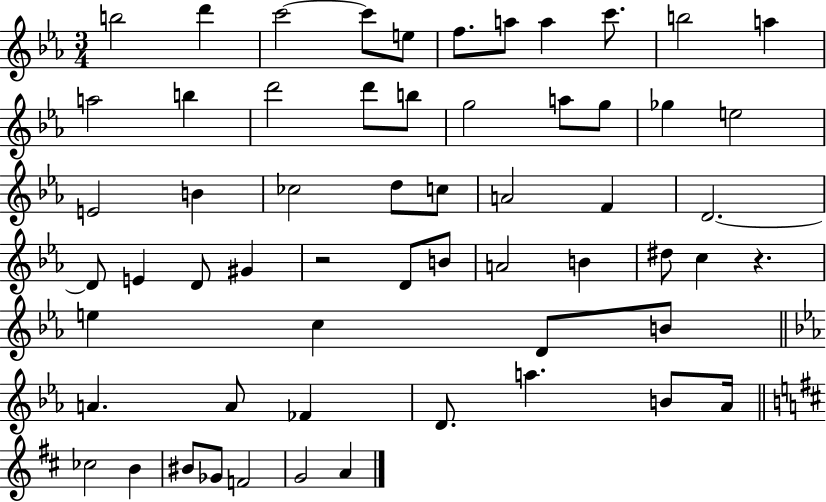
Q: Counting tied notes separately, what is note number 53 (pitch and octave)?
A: B#4